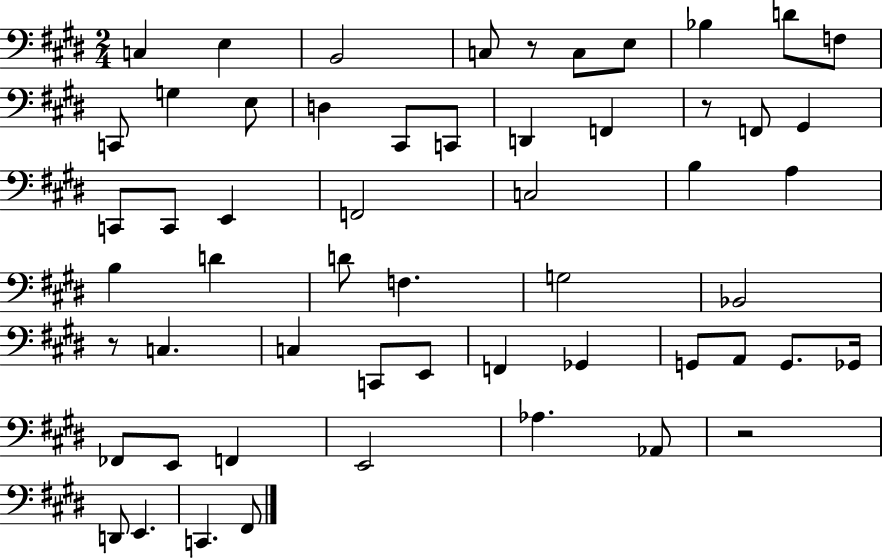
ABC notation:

X:1
T:
M:2/4
L:1/8
K:E clef=bass
=C,2 E,2 | B,,4 | =C, z =C, E, | _B,2 =D =F, |
=C,, =G,2 E, | =D,2 C,, =C,, | =D,,2 =F,,2 | z =F,, G,,2 |
=C,, =C,, E,,2 | =F,,4 | =C,4 | B,2 A,2 |
B,2 =D2 | =D =F,3 | =G,4 | _B,,4 |
z =C,3 | =C,2 =C,, E,, | =F,,2 _G,,2 | =G,, A,, =G,,3/2 _G,,/2 |
_F,, E,, =F,,2 | E,,4 | _A,3 _A,, | z4 |
=D,, E,,3 | =C,,3 F,, |]